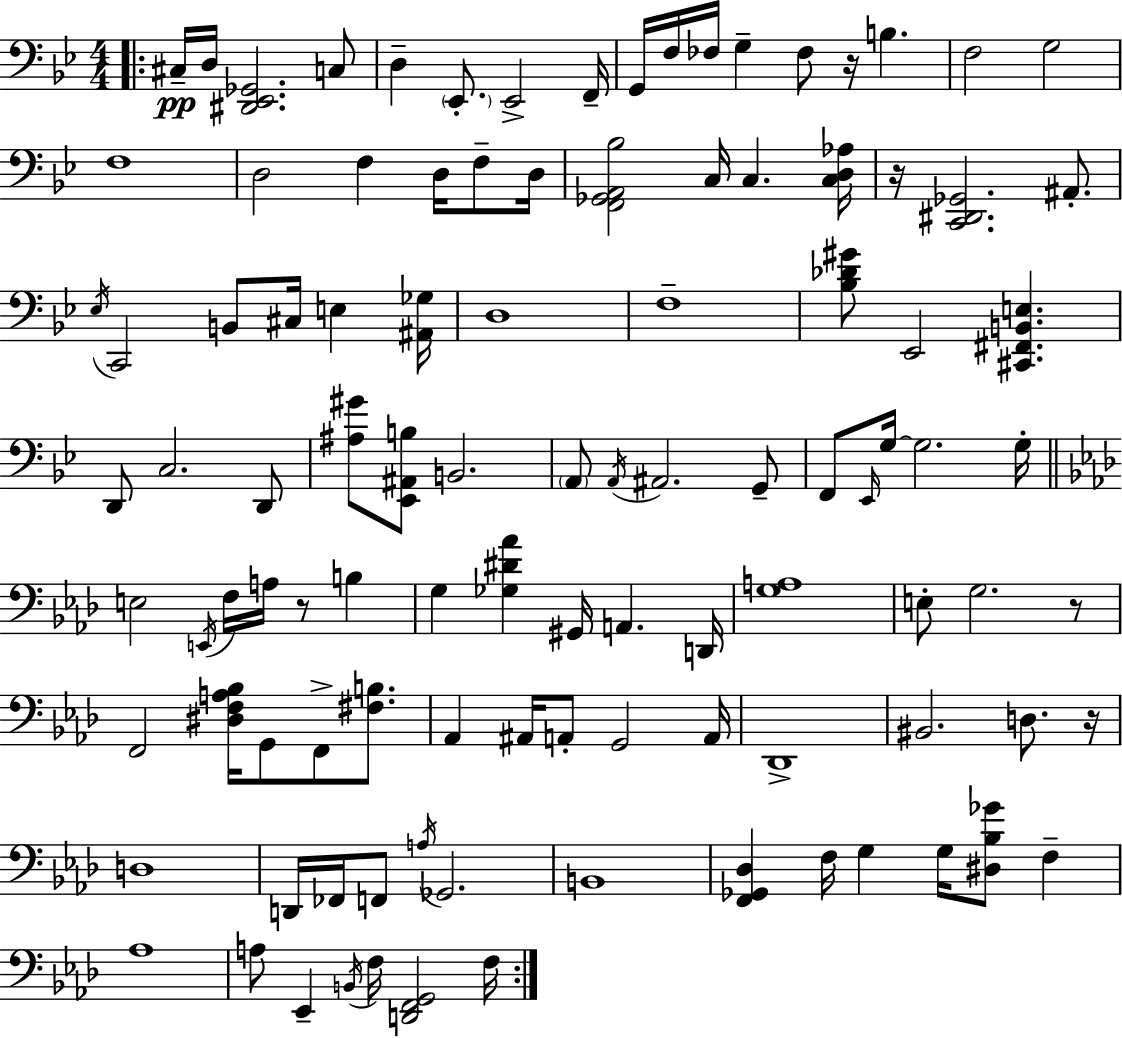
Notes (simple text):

C#3/s D3/s [D#2,Eb2,Gb2]/h. C3/e D3/q Eb2/e. Eb2/h F2/s G2/s F3/s Fb3/s G3/q Fb3/e R/s B3/q. F3/h G3/h F3/w D3/h F3/q D3/s F3/e D3/s [F2,Gb2,A2,Bb3]/h C3/s C3/q. [C3,D3,Ab3]/s R/s [C2,D#2,Gb2]/h. A#2/e. {Eb3/s} C2/h B2/e C#3/s E3/q [A#2,Gb3]/s D3/w F3/w [Bb3,Db4,G#4]/e Eb2/h [C#2,F#2,B2,E3]/q. D2/e C3/h. D2/e [A#3,G#4]/e [Eb2,A#2,B3]/e B2/h. A2/e {A2/s} A#2/h. G2/e F2/e {Eb2/s} G3/s G3/h. G3/s E3/h {E2/s} F3/s A3/s R/e B3/q G3/q [Gb3,D#4,Ab4]/q G#2/s A2/q. D2/s [G3,A3]/w E3/e G3/h. R/e F2/h [D#3,F3,A3,Bb3]/s G2/e F2/e [F#3,B3]/e. Ab2/q A#2/s A2/e G2/h A2/s Db2/w B#2/h. D3/e. R/s D3/w D2/s Fb2/s F2/e {A3/s} Gb2/h. B2/w [F2,Gb2,Db3]/q F3/s G3/q G3/s [D#3,Bb3,Gb4]/e F3/q Ab3/w A3/e Eb2/q {B2/s} F3/s [D2,F2,G2]/h F3/s